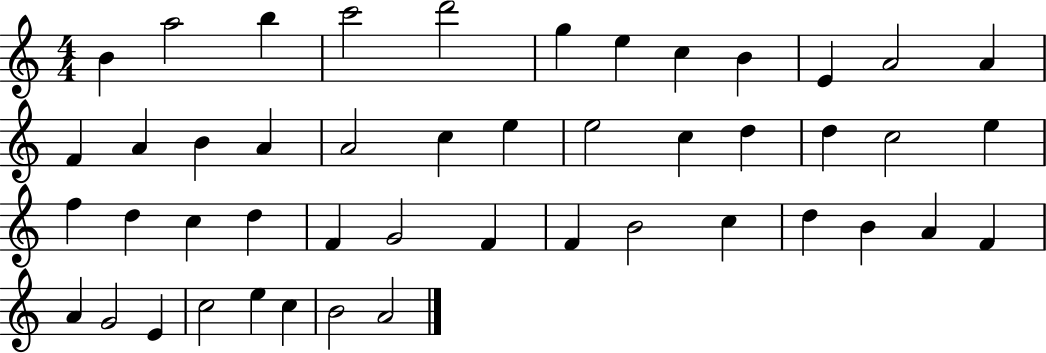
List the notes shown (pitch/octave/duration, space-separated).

B4/q A5/h B5/q C6/h D6/h G5/q E5/q C5/q B4/q E4/q A4/h A4/q F4/q A4/q B4/q A4/q A4/h C5/q E5/q E5/h C5/q D5/q D5/q C5/h E5/q F5/q D5/q C5/q D5/q F4/q G4/h F4/q F4/q B4/h C5/q D5/q B4/q A4/q F4/q A4/q G4/h E4/q C5/h E5/q C5/q B4/h A4/h